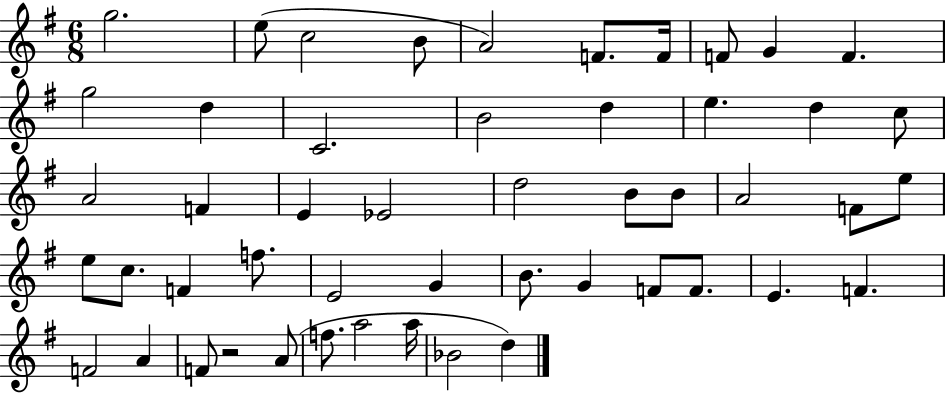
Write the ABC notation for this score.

X:1
T:
M:6/8
L:1/8
K:G
g6 | (e c4 B | A4) =F3/2 =F/2 | =F G2 =F3 |
g4 d2 | C6 | B4 d2 | e3 d2 c |
A4 =F2 | E2 _E4 | d4 B B | A4 =F e |
e c3/2 =F2 =f3/2 | E4 G2 | B3/2 G2 =F =F3/2 | E3 =F3 |
=F4 A2 | =F z4 (A | =f3/2 a4 a/2 | _B4 d2) |]